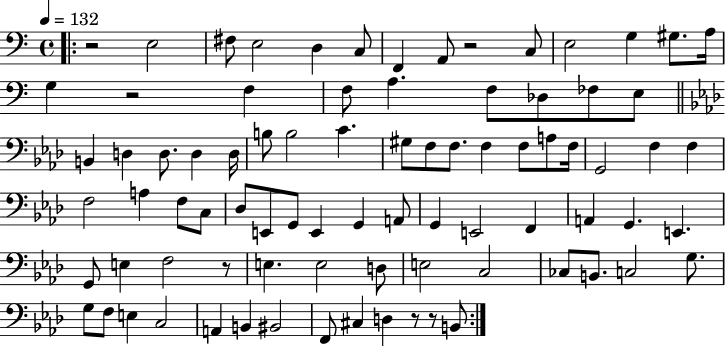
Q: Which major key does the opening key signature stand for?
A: C major